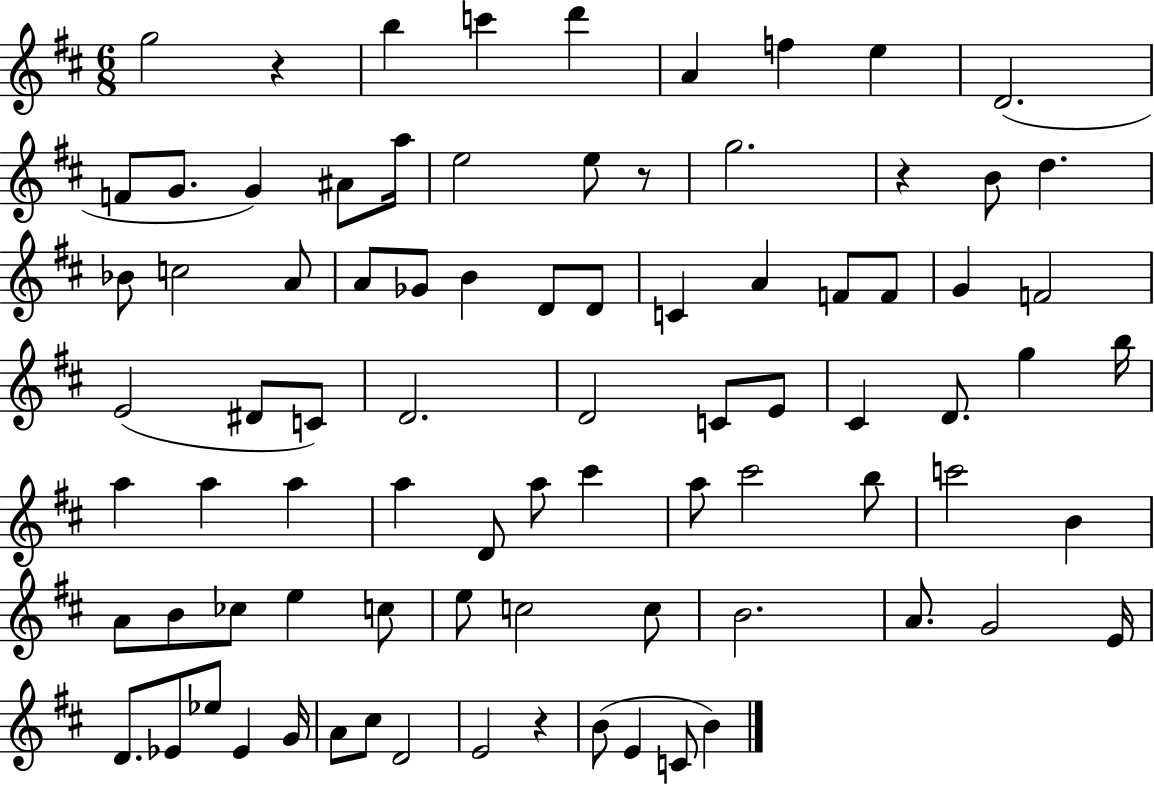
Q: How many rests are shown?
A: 4